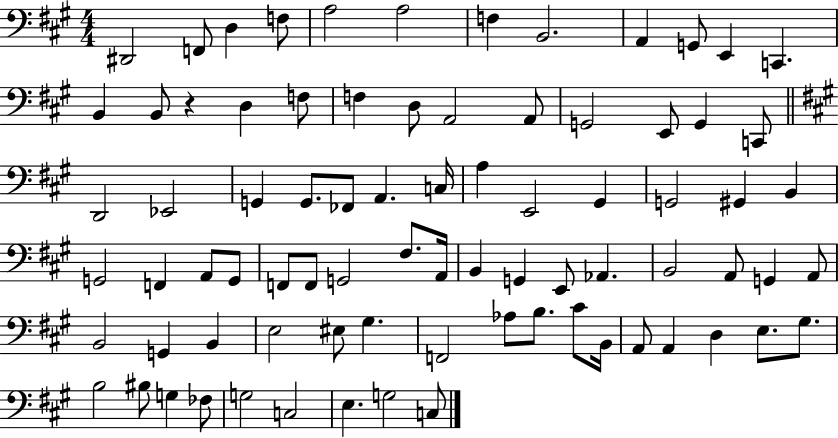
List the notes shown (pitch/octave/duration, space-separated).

D#2/h F2/e D3/q F3/e A3/h A3/h F3/q B2/h. A2/q G2/e E2/q C2/q. B2/q B2/e R/q D3/q F3/e F3/q D3/e A2/h A2/e G2/h E2/e G2/q C2/e D2/h Eb2/h G2/q G2/e. Fb2/e A2/q. C3/s A3/q E2/h G#2/q G2/h G#2/q B2/q G2/h F2/q A2/e G2/e F2/e F2/e G2/h F#3/e. A2/s B2/q G2/q E2/e Ab2/q. B2/h A2/e G2/q A2/e B2/h G2/q B2/q E3/h E#3/e G#3/q. F2/h Ab3/e B3/e. C#4/e B2/s A2/e A2/q D3/q E3/e. G#3/e. B3/h B#3/e G3/q Fb3/e G3/h C3/h E3/q. G3/h C3/e